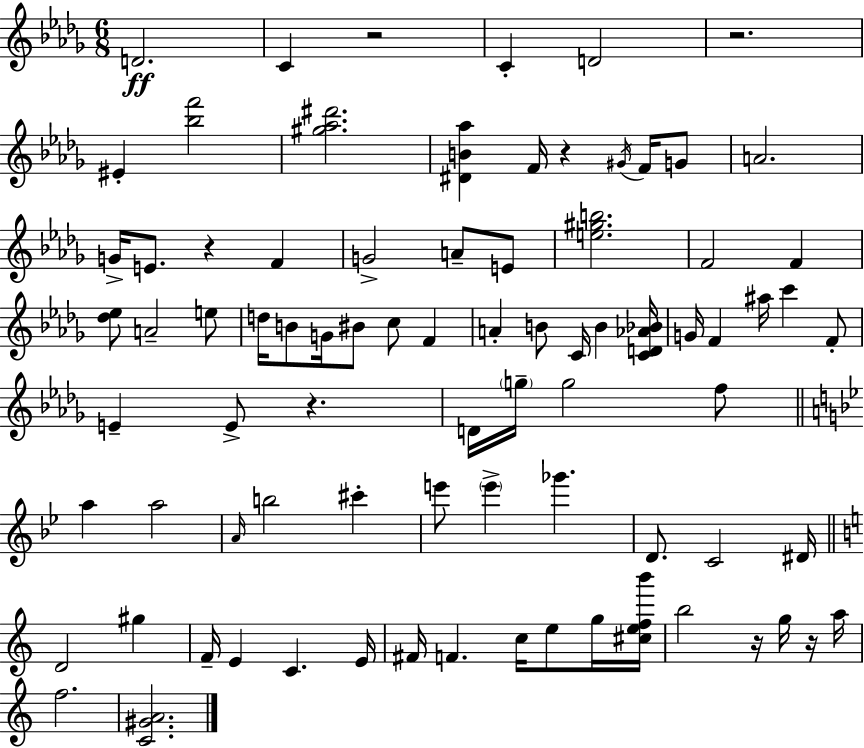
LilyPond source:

{
  \clef treble
  \numericTimeSignature
  \time 6/8
  \key bes \minor
  d'2.\ff | c'4 r2 | c'4-. d'2 | r2. | \break eis'4-. <bes'' f'''>2 | <gis'' aes'' dis'''>2. | <dis' b' aes''>4 f'16 r4 \acciaccatura { gis'16 } f'16 g'8 | a'2. | \break g'16-> e'8. r4 f'4 | g'2-> a'8-- e'8 | <e'' gis'' b''>2. | f'2 f'4 | \break <des'' ees''>8 a'2-- e''8 | d''16 b'8 g'16 bis'8 c''8 f'4 | a'4-. b'8 c'16 b'4 <c' d' aes' bes'>16 | g'16 f'4 ais''16 c'''4 f'8-. | \break e'4-- e'8-> r4. | d'16 \parenthesize g''16-- g''2 f''8 | \bar "||" \break \key bes \major a''4 a''2 | \grace { a'16 } b''2 cis'''4-. | e'''8 \parenthesize e'''4-> ges'''4. | d'8. c'2 dis'16 | \break \bar "||" \break \key c \major d'2 gis''4 | f'16-- e'4 c'4. e'16 | fis'16 f'4. c''16 e''8 g''16 <cis'' e'' f'' b'''>16 | b''2 r16 g''16 r16 a''16 | \break f''2. | <c' gis' a'>2. | \bar "|."
}